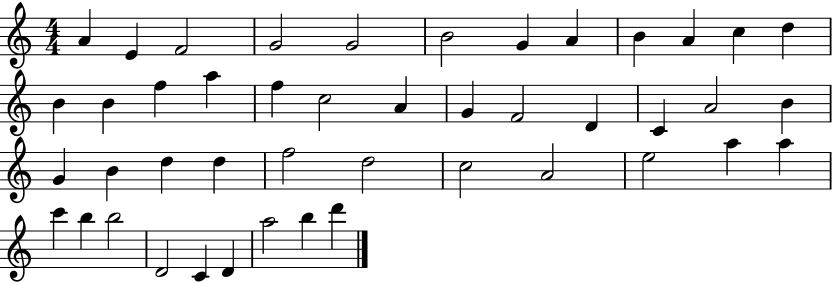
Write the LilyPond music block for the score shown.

{
  \clef treble
  \numericTimeSignature
  \time 4/4
  \key c \major
  a'4 e'4 f'2 | g'2 g'2 | b'2 g'4 a'4 | b'4 a'4 c''4 d''4 | \break b'4 b'4 f''4 a''4 | f''4 c''2 a'4 | g'4 f'2 d'4 | c'4 a'2 b'4 | \break g'4 b'4 d''4 d''4 | f''2 d''2 | c''2 a'2 | e''2 a''4 a''4 | \break c'''4 b''4 b''2 | d'2 c'4 d'4 | a''2 b''4 d'''4 | \bar "|."
}